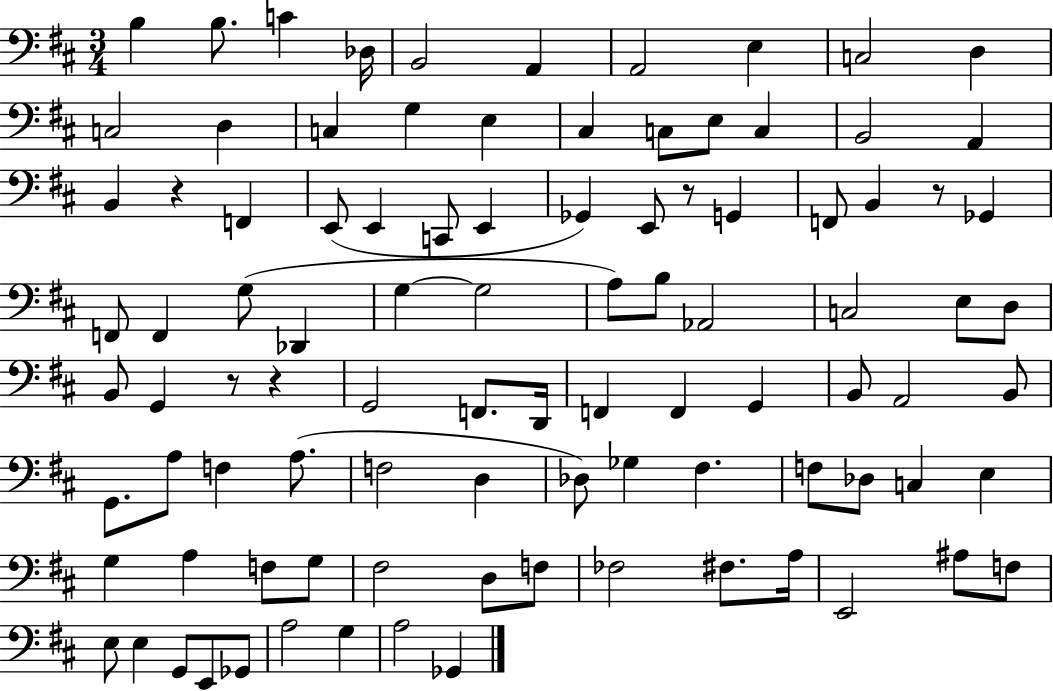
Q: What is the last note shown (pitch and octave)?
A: Gb2